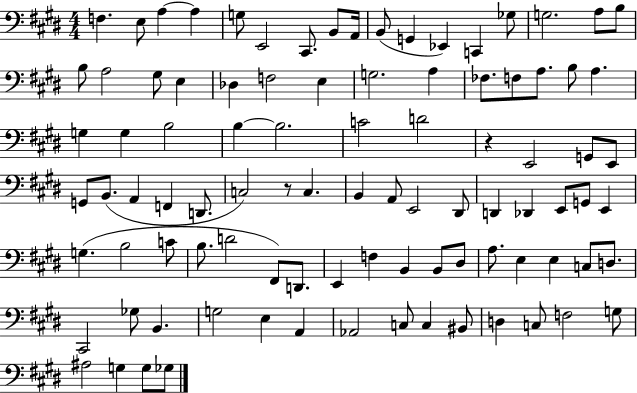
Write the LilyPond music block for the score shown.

{
  \clef bass
  \numericTimeSignature
  \time 4/4
  \key e \major
  f4. e8 a4~ a4 | g8 e,2 cis,8. b,8 a,16 | b,8( g,4 ees,4) c,4 ges8 | g2. a8 b8 | \break b8 a2 gis8 e4 | des4 f2 e4 | g2. a4 | fes8. f8 a8. b8 a4. | \break g4 g4 b2 | b4~ b2. | c'2 d'2 | r4 e,2 g,8 e,8 | \break g,8 b,8.( a,4 f,4 d,8. | c2) r8 c4. | b,4 a,8 e,2 dis,8 | d,4 des,4 e,8 g,8 e,4 | \break g4.( b2 c'8 | b8. d'2 fis,8) d,8. | e,4 f4 b,4 b,8 dis8 | a8. e4 e4 c8 d8. | \break cis,2 ges8 b,4. | g2 e4 a,4 | aes,2 c8 c4 bis,8 | d4 c8 f2 g8 | \break ais2 g4 g8 ges8 | \bar "|."
}